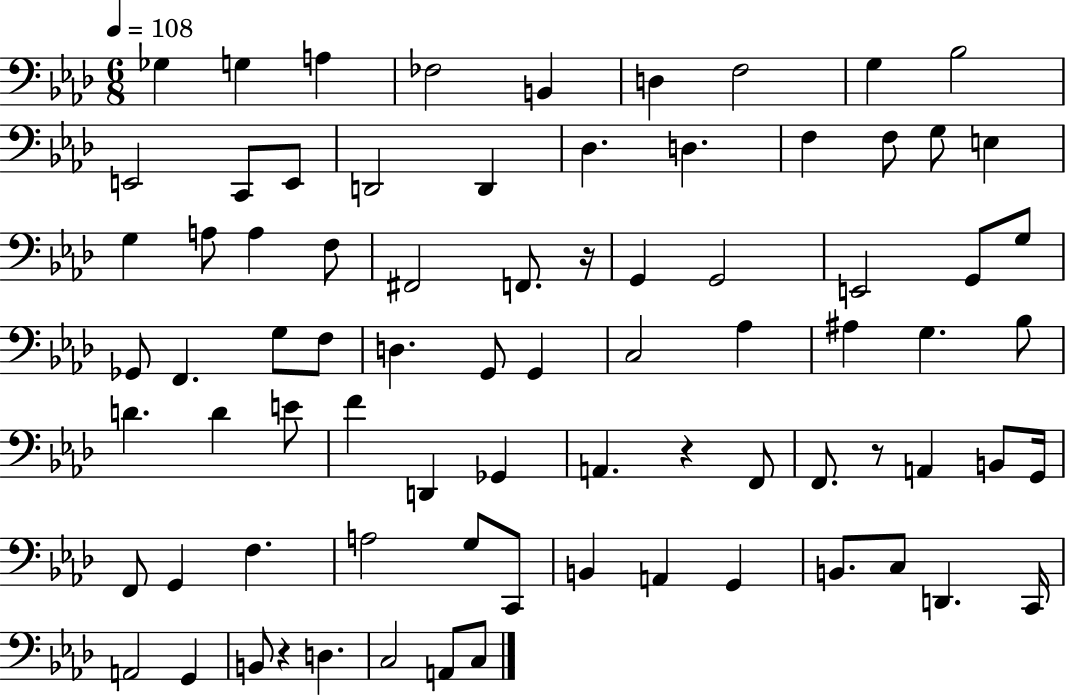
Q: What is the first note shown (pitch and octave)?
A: Gb3